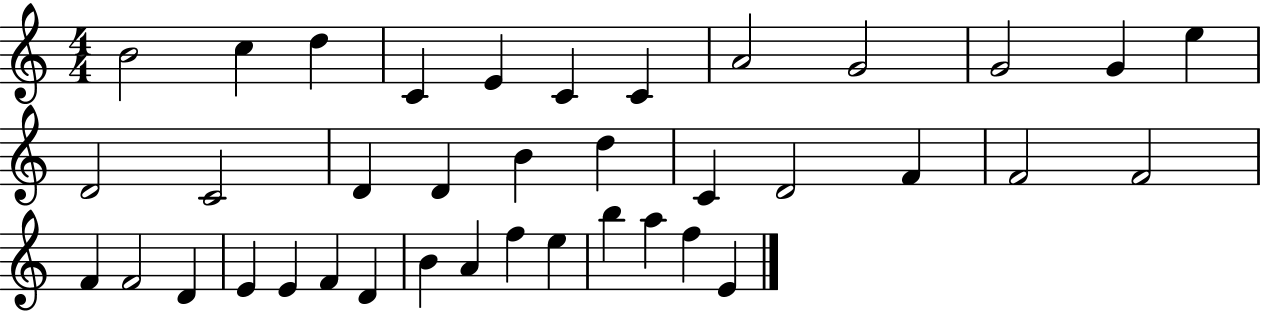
B4/h C5/q D5/q C4/q E4/q C4/q C4/q A4/h G4/h G4/h G4/q E5/q D4/h C4/h D4/q D4/q B4/q D5/q C4/q D4/h F4/q F4/h F4/h F4/q F4/h D4/q E4/q E4/q F4/q D4/q B4/q A4/q F5/q E5/q B5/q A5/q F5/q E4/q